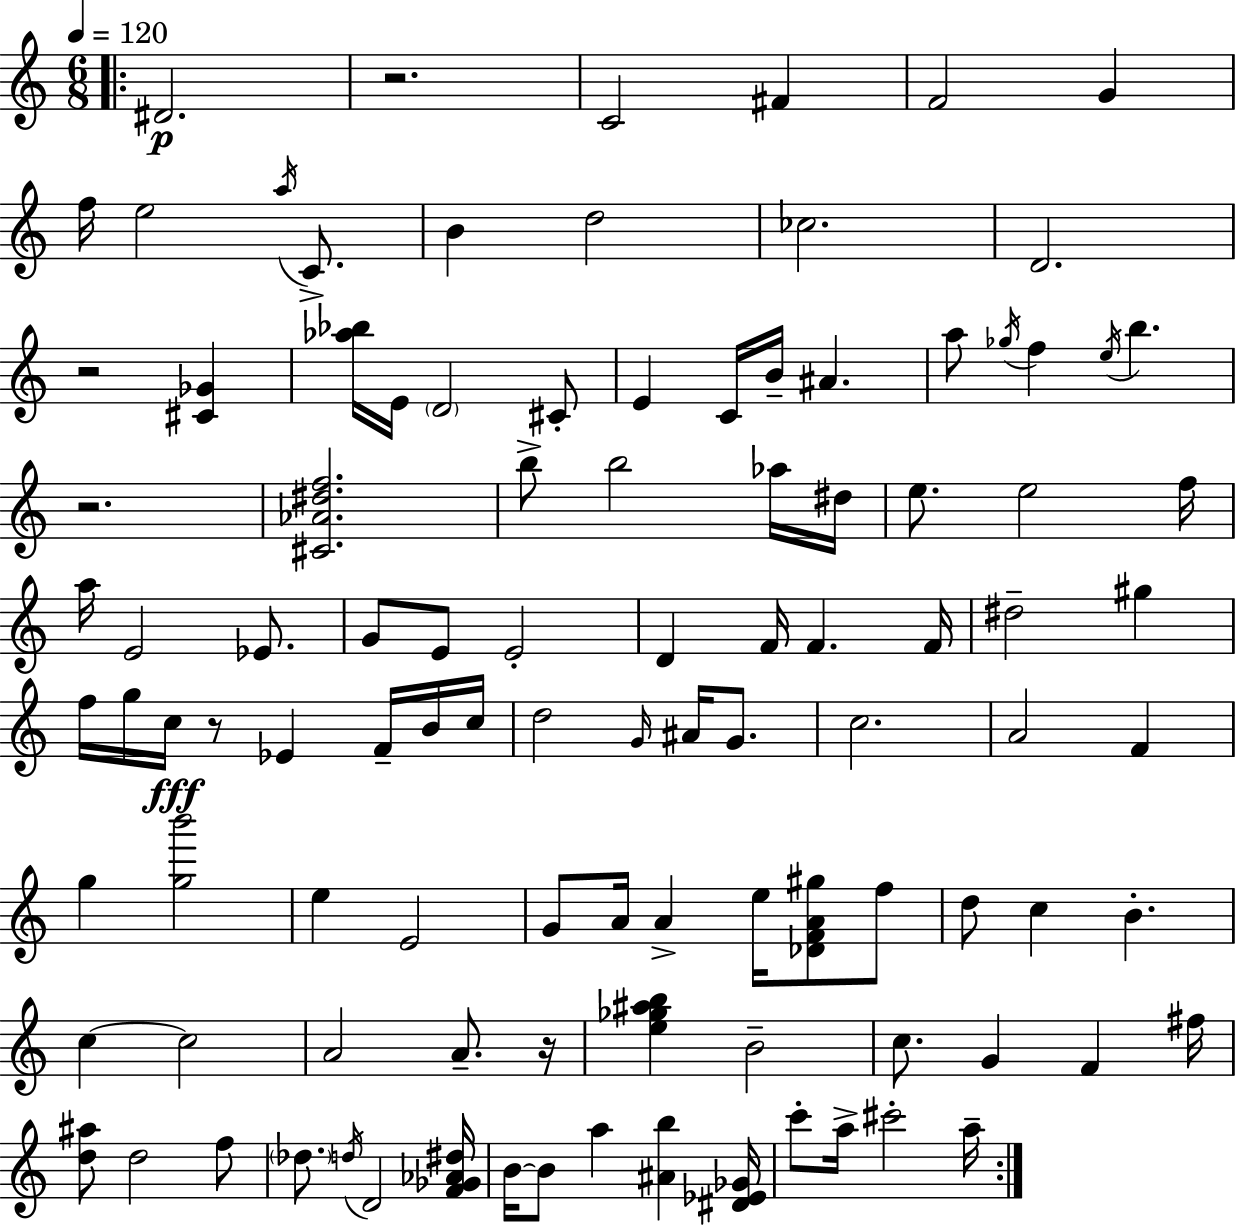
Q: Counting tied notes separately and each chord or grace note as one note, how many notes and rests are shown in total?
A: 105